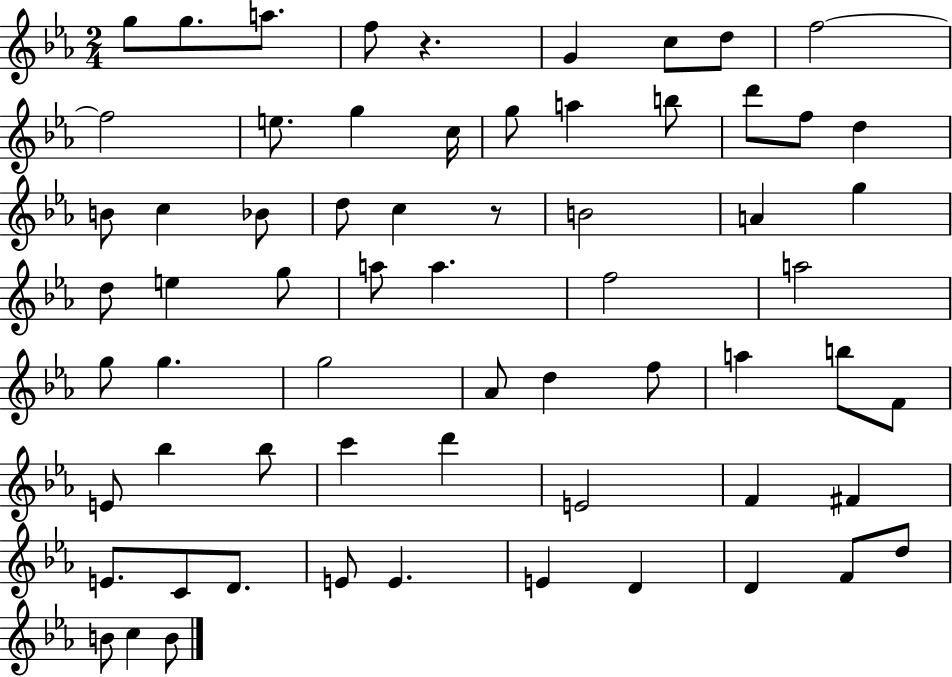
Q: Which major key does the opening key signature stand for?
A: Eb major